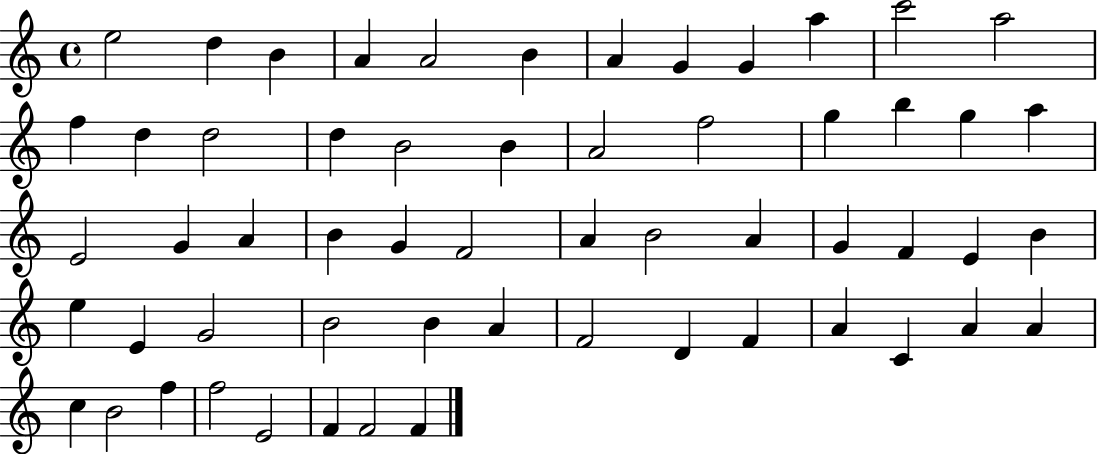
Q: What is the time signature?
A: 4/4